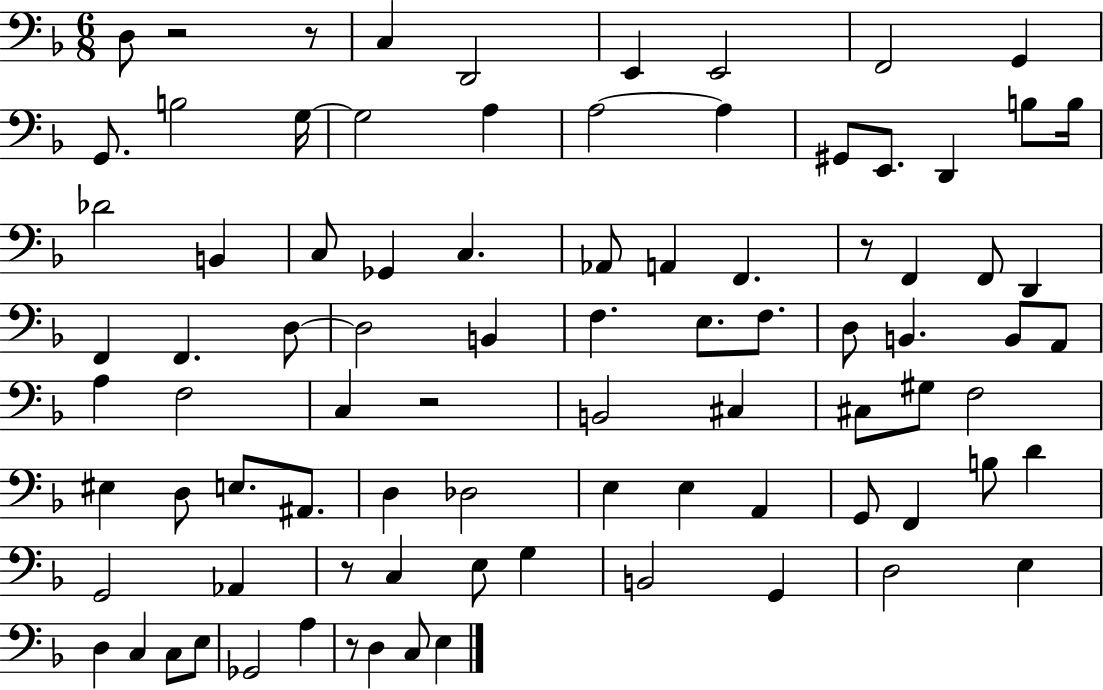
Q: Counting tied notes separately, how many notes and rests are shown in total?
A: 87